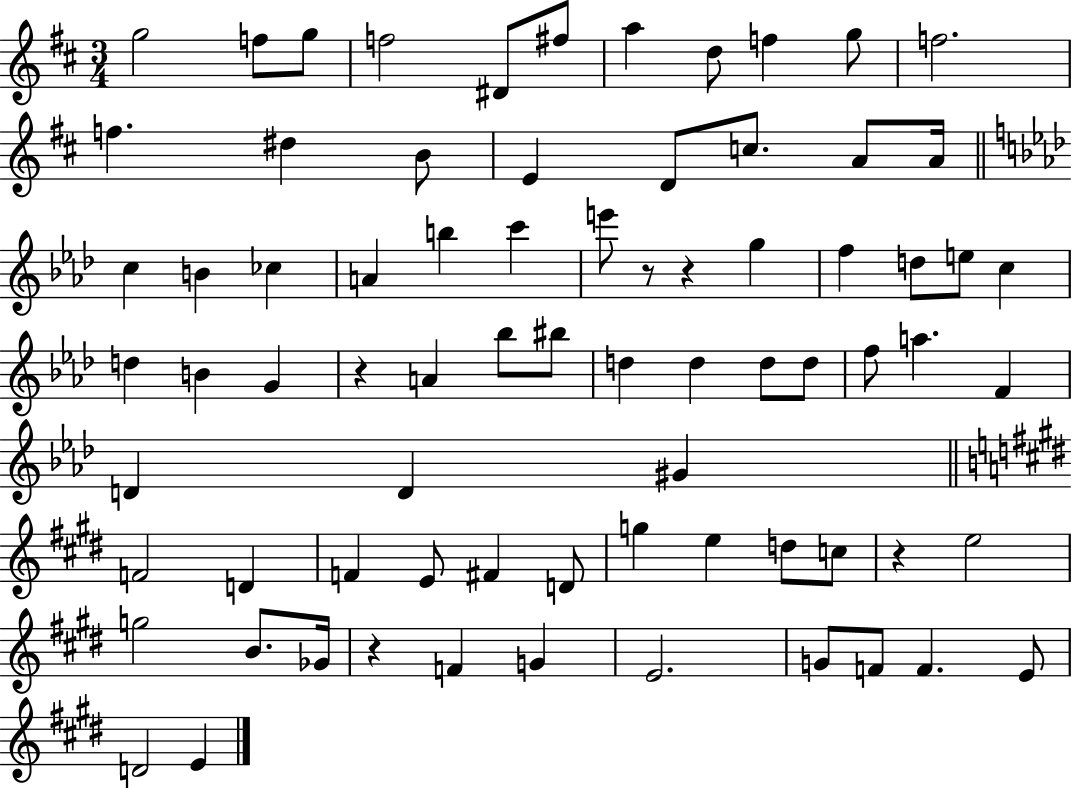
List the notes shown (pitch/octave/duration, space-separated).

G5/h F5/e G5/e F5/h D#4/e F#5/e A5/q D5/e F5/q G5/e F5/h. F5/q. D#5/q B4/e E4/q D4/e C5/e. A4/e A4/s C5/q B4/q Cb5/q A4/q B5/q C6/q E6/e R/e R/q G5/q F5/q D5/e E5/e C5/q D5/q B4/q G4/q R/q A4/q Bb5/e B#5/e D5/q D5/q D5/e D5/e F5/e A5/q. F4/q D4/q D4/q G#4/q F4/h D4/q F4/q E4/e F#4/q D4/e G5/q E5/q D5/e C5/e R/q E5/h G5/h B4/e. Gb4/s R/q F4/q G4/q E4/h. G4/e F4/e F4/q. E4/e D4/h E4/q